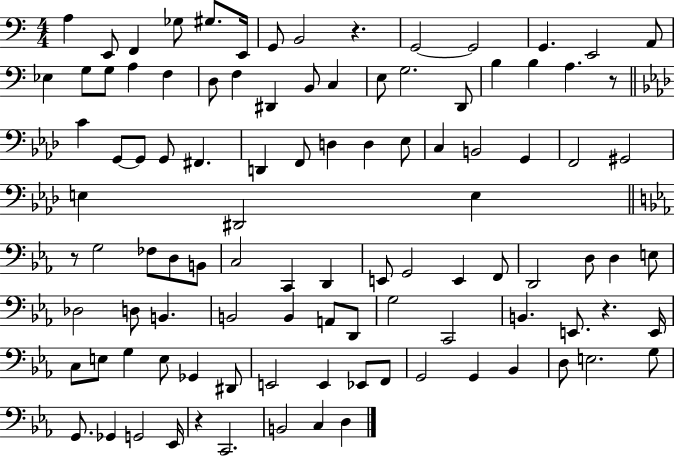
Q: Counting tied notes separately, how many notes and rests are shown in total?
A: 103